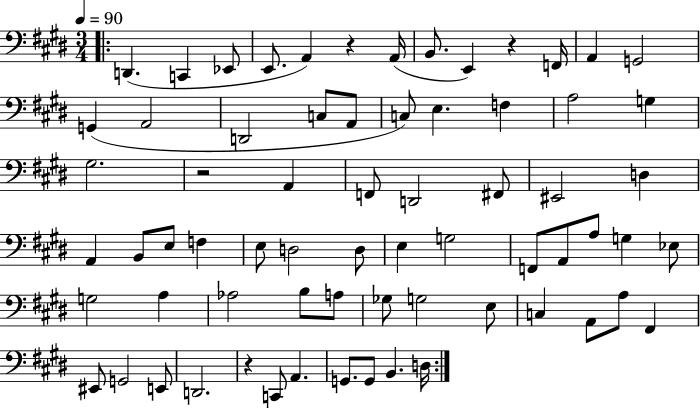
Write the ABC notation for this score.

X:1
T:
M:3/4
L:1/8
Q:1/4=90
K:E clef=bass
|: (=D,,3 =C,,2 _E,, | E,,3/2 A,,2) z2 (A,,/2 | B,,3/2 E,,2) z2 =F,,/2 | A,,2 =G,,4 |
(=G,,2 A,,4 | =D,,4 =C, A,, | =C,) E,3 =F,2 | A,4 =G,2 |
G,6 | z4 A,,2 | =F,, =D,,4 ^F,, | ^E,,4 =D,2 |
A,,2 B,, E, =F,2 | E, =D,4 =D, | E,2 =G,4 | =F,, A,, A, =G,2 _E, |
=G,4 A,2 | _A,4 B, =A, | _G, =G,4 E, | =C,2 A,, A, F,,2 |
^E,, =G,,4 =E,, | =D,,6 | z2 =C,, A,,3 | =G,,3/2 =G,, B,,3 =D,/2 :|